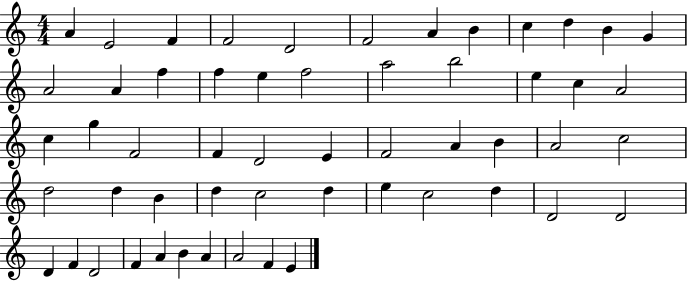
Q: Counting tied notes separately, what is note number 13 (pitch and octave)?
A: A4